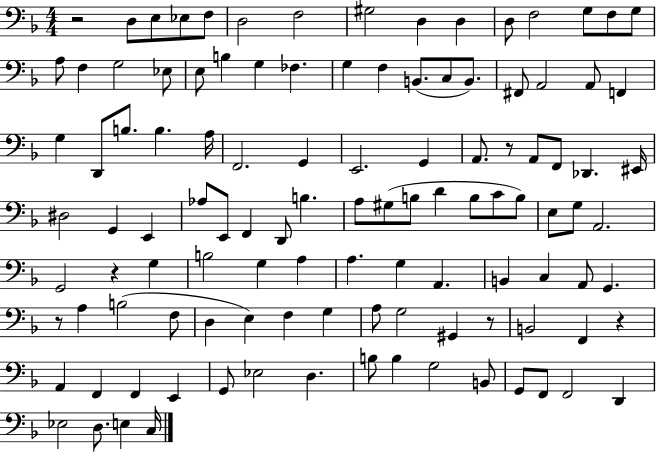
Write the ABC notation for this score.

X:1
T:
M:4/4
L:1/8
K:F clef=bass
z4 D, E, _E, F, | D,4 F,4 | ^G,4 D,2 D,2 | D, F,4 G, F, G, |
A, F,2 G,4 _E, | E, =B,2 G,2 _F,3 | G,2 F,2 (=B,,3/2 C, =B,,3/2) | ^F,, A,,4 A,, =F,,2 |
G,2 D,, =B,3/2 =B,3 A,/2 | F,,6 G,,2 | E,,6 G,,2 | A,,3/2 z A,, F,, _D,,3 ^E,,/2 |
^D,4 G,,2 E,,2 | _A, E,, F,,2 D,, =B,3 | A, (^G, =B, D2 =B, C =B,) | E, G, A,,6 |
G,,4 z2 G,2 | =B,4 G,2 A,2 | A,3 G,2 A,,3 | =B,,2 C,2 A,, G,,3 |
z A,2 (=B,4 F, | D,2 E,2) F,2 G,2 | A, G,4 ^G,,2 z | =B,,4 F,,2 z2 |
A,,2 F,,2 F,,2 E,,2 | G,, _E,4 D,3 | =B, =B,2 G,4 =B,, | G,, F,, F,,4 D,,2 |
_E,4 D,3/2 =E,2 C,/2 |]